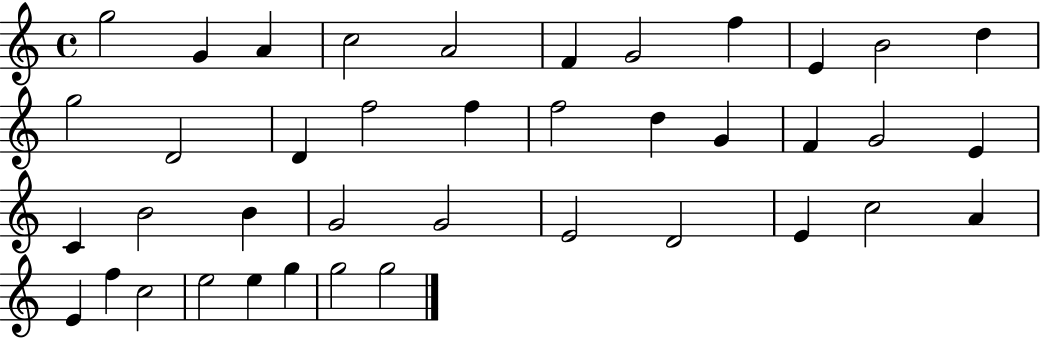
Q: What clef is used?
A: treble